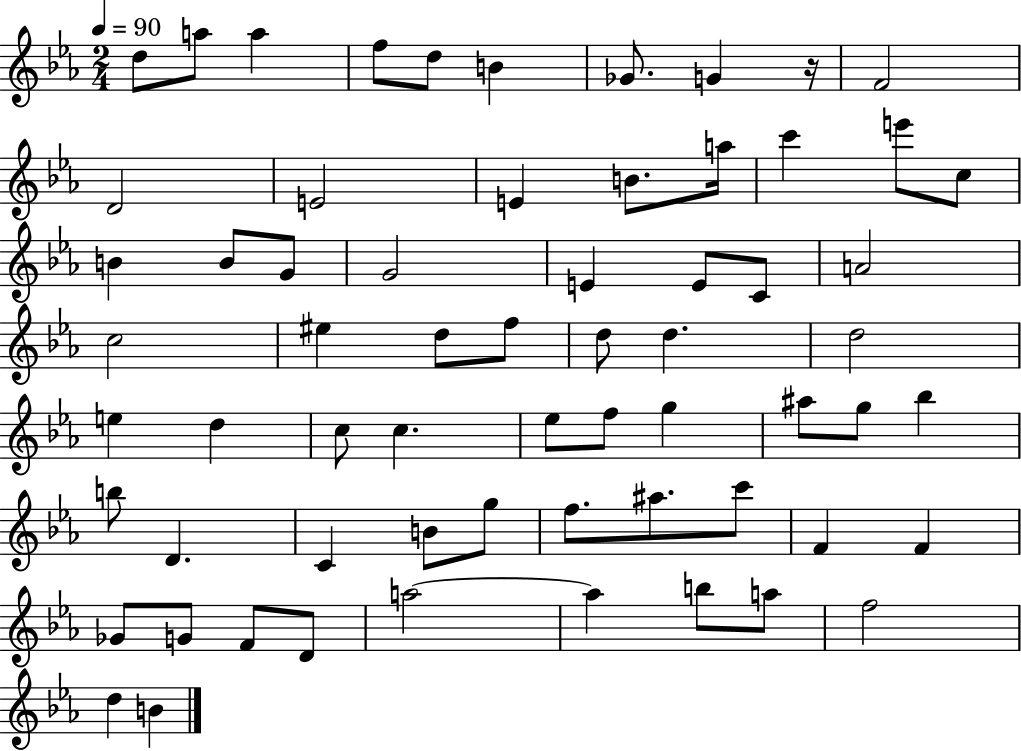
{
  \clef treble
  \numericTimeSignature
  \time 2/4
  \key ees \major
  \tempo 4 = 90
  d''8 a''8 a''4 | f''8 d''8 b'4 | ges'8. g'4 r16 | f'2 | \break d'2 | e'2 | e'4 b'8. a''16 | c'''4 e'''8 c''8 | \break b'4 b'8 g'8 | g'2 | e'4 e'8 c'8 | a'2 | \break c''2 | eis''4 d''8 f''8 | d''8 d''4. | d''2 | \break e''4 d''4 | c''8 c''4. | ees''8 f''8 g''4 | ais''8 g''8 bes''4 | \break b''8 d'4. | c'4 b'8 g''8 | f''8. ais''8. c'''8 | f'4 f'4 | \break ges'8 g'8 f'8 d'8 | a''2~ | a''4 b''8 a''8 | f''2 | \break d''4 b'4 | \bar "|."
}